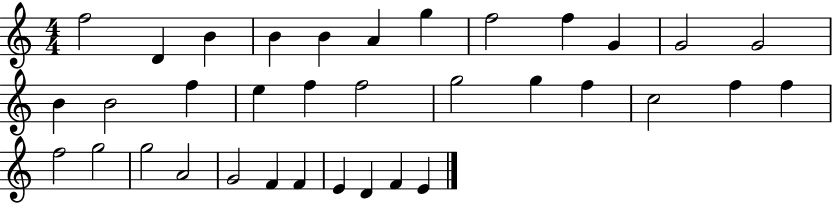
{
  \clef treble
  \numericTimeSignature
  \time 4/4
  \key c \major
  f''2 d'4 b'4 | b'4 b'4 a'4 g''4 | f''2 f''4 g'4 | g'2 g'2 | \break b'4 b'2 f''4 | e''4 f''4 f''2 | g''2 g''4 f''4 | c''2 f''4 f''4 | \break f''2 g''2 | g''2 a'2 | g'2 f'4 f'4 | e'4 d'4 f'4 e'4 | \break \bar "|."
}